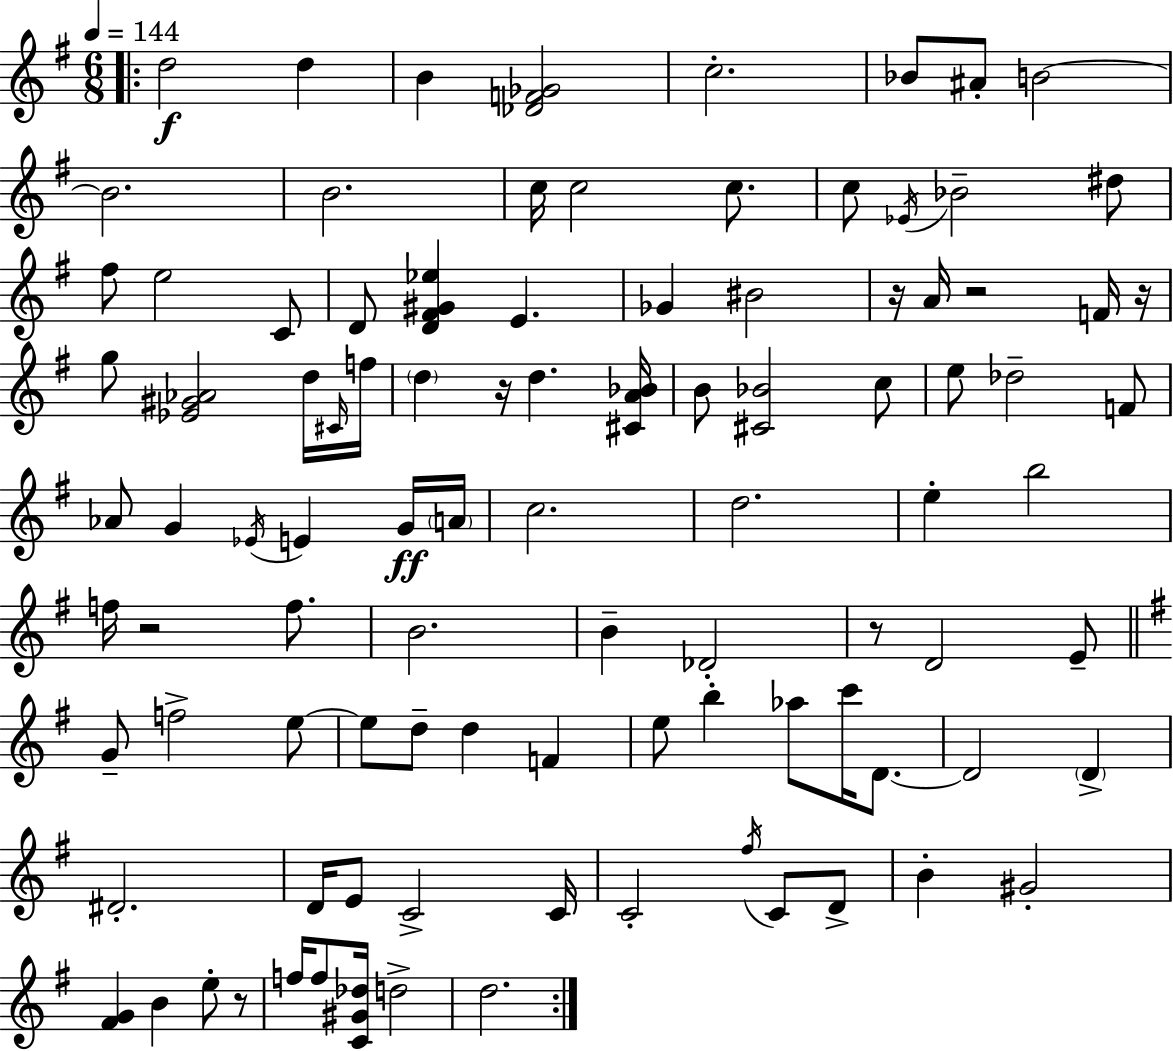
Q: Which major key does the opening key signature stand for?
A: G major